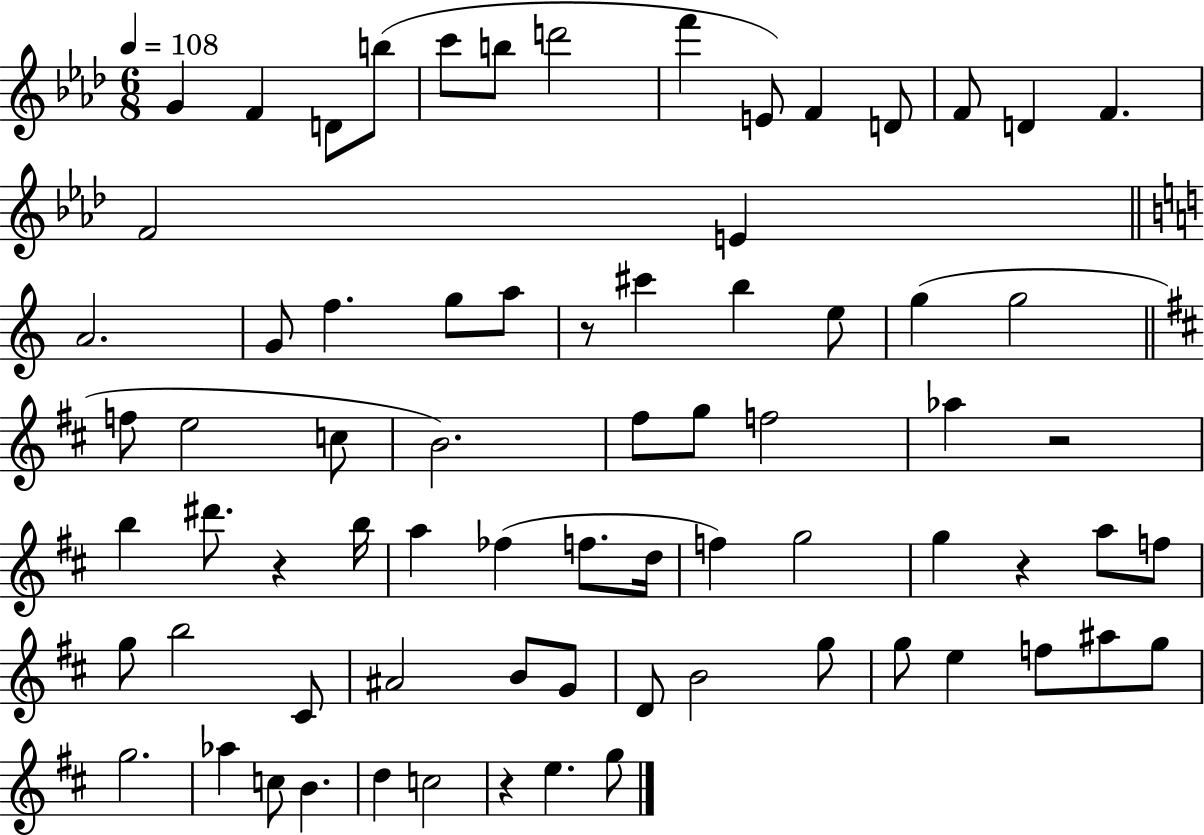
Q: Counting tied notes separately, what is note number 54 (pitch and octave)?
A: B4